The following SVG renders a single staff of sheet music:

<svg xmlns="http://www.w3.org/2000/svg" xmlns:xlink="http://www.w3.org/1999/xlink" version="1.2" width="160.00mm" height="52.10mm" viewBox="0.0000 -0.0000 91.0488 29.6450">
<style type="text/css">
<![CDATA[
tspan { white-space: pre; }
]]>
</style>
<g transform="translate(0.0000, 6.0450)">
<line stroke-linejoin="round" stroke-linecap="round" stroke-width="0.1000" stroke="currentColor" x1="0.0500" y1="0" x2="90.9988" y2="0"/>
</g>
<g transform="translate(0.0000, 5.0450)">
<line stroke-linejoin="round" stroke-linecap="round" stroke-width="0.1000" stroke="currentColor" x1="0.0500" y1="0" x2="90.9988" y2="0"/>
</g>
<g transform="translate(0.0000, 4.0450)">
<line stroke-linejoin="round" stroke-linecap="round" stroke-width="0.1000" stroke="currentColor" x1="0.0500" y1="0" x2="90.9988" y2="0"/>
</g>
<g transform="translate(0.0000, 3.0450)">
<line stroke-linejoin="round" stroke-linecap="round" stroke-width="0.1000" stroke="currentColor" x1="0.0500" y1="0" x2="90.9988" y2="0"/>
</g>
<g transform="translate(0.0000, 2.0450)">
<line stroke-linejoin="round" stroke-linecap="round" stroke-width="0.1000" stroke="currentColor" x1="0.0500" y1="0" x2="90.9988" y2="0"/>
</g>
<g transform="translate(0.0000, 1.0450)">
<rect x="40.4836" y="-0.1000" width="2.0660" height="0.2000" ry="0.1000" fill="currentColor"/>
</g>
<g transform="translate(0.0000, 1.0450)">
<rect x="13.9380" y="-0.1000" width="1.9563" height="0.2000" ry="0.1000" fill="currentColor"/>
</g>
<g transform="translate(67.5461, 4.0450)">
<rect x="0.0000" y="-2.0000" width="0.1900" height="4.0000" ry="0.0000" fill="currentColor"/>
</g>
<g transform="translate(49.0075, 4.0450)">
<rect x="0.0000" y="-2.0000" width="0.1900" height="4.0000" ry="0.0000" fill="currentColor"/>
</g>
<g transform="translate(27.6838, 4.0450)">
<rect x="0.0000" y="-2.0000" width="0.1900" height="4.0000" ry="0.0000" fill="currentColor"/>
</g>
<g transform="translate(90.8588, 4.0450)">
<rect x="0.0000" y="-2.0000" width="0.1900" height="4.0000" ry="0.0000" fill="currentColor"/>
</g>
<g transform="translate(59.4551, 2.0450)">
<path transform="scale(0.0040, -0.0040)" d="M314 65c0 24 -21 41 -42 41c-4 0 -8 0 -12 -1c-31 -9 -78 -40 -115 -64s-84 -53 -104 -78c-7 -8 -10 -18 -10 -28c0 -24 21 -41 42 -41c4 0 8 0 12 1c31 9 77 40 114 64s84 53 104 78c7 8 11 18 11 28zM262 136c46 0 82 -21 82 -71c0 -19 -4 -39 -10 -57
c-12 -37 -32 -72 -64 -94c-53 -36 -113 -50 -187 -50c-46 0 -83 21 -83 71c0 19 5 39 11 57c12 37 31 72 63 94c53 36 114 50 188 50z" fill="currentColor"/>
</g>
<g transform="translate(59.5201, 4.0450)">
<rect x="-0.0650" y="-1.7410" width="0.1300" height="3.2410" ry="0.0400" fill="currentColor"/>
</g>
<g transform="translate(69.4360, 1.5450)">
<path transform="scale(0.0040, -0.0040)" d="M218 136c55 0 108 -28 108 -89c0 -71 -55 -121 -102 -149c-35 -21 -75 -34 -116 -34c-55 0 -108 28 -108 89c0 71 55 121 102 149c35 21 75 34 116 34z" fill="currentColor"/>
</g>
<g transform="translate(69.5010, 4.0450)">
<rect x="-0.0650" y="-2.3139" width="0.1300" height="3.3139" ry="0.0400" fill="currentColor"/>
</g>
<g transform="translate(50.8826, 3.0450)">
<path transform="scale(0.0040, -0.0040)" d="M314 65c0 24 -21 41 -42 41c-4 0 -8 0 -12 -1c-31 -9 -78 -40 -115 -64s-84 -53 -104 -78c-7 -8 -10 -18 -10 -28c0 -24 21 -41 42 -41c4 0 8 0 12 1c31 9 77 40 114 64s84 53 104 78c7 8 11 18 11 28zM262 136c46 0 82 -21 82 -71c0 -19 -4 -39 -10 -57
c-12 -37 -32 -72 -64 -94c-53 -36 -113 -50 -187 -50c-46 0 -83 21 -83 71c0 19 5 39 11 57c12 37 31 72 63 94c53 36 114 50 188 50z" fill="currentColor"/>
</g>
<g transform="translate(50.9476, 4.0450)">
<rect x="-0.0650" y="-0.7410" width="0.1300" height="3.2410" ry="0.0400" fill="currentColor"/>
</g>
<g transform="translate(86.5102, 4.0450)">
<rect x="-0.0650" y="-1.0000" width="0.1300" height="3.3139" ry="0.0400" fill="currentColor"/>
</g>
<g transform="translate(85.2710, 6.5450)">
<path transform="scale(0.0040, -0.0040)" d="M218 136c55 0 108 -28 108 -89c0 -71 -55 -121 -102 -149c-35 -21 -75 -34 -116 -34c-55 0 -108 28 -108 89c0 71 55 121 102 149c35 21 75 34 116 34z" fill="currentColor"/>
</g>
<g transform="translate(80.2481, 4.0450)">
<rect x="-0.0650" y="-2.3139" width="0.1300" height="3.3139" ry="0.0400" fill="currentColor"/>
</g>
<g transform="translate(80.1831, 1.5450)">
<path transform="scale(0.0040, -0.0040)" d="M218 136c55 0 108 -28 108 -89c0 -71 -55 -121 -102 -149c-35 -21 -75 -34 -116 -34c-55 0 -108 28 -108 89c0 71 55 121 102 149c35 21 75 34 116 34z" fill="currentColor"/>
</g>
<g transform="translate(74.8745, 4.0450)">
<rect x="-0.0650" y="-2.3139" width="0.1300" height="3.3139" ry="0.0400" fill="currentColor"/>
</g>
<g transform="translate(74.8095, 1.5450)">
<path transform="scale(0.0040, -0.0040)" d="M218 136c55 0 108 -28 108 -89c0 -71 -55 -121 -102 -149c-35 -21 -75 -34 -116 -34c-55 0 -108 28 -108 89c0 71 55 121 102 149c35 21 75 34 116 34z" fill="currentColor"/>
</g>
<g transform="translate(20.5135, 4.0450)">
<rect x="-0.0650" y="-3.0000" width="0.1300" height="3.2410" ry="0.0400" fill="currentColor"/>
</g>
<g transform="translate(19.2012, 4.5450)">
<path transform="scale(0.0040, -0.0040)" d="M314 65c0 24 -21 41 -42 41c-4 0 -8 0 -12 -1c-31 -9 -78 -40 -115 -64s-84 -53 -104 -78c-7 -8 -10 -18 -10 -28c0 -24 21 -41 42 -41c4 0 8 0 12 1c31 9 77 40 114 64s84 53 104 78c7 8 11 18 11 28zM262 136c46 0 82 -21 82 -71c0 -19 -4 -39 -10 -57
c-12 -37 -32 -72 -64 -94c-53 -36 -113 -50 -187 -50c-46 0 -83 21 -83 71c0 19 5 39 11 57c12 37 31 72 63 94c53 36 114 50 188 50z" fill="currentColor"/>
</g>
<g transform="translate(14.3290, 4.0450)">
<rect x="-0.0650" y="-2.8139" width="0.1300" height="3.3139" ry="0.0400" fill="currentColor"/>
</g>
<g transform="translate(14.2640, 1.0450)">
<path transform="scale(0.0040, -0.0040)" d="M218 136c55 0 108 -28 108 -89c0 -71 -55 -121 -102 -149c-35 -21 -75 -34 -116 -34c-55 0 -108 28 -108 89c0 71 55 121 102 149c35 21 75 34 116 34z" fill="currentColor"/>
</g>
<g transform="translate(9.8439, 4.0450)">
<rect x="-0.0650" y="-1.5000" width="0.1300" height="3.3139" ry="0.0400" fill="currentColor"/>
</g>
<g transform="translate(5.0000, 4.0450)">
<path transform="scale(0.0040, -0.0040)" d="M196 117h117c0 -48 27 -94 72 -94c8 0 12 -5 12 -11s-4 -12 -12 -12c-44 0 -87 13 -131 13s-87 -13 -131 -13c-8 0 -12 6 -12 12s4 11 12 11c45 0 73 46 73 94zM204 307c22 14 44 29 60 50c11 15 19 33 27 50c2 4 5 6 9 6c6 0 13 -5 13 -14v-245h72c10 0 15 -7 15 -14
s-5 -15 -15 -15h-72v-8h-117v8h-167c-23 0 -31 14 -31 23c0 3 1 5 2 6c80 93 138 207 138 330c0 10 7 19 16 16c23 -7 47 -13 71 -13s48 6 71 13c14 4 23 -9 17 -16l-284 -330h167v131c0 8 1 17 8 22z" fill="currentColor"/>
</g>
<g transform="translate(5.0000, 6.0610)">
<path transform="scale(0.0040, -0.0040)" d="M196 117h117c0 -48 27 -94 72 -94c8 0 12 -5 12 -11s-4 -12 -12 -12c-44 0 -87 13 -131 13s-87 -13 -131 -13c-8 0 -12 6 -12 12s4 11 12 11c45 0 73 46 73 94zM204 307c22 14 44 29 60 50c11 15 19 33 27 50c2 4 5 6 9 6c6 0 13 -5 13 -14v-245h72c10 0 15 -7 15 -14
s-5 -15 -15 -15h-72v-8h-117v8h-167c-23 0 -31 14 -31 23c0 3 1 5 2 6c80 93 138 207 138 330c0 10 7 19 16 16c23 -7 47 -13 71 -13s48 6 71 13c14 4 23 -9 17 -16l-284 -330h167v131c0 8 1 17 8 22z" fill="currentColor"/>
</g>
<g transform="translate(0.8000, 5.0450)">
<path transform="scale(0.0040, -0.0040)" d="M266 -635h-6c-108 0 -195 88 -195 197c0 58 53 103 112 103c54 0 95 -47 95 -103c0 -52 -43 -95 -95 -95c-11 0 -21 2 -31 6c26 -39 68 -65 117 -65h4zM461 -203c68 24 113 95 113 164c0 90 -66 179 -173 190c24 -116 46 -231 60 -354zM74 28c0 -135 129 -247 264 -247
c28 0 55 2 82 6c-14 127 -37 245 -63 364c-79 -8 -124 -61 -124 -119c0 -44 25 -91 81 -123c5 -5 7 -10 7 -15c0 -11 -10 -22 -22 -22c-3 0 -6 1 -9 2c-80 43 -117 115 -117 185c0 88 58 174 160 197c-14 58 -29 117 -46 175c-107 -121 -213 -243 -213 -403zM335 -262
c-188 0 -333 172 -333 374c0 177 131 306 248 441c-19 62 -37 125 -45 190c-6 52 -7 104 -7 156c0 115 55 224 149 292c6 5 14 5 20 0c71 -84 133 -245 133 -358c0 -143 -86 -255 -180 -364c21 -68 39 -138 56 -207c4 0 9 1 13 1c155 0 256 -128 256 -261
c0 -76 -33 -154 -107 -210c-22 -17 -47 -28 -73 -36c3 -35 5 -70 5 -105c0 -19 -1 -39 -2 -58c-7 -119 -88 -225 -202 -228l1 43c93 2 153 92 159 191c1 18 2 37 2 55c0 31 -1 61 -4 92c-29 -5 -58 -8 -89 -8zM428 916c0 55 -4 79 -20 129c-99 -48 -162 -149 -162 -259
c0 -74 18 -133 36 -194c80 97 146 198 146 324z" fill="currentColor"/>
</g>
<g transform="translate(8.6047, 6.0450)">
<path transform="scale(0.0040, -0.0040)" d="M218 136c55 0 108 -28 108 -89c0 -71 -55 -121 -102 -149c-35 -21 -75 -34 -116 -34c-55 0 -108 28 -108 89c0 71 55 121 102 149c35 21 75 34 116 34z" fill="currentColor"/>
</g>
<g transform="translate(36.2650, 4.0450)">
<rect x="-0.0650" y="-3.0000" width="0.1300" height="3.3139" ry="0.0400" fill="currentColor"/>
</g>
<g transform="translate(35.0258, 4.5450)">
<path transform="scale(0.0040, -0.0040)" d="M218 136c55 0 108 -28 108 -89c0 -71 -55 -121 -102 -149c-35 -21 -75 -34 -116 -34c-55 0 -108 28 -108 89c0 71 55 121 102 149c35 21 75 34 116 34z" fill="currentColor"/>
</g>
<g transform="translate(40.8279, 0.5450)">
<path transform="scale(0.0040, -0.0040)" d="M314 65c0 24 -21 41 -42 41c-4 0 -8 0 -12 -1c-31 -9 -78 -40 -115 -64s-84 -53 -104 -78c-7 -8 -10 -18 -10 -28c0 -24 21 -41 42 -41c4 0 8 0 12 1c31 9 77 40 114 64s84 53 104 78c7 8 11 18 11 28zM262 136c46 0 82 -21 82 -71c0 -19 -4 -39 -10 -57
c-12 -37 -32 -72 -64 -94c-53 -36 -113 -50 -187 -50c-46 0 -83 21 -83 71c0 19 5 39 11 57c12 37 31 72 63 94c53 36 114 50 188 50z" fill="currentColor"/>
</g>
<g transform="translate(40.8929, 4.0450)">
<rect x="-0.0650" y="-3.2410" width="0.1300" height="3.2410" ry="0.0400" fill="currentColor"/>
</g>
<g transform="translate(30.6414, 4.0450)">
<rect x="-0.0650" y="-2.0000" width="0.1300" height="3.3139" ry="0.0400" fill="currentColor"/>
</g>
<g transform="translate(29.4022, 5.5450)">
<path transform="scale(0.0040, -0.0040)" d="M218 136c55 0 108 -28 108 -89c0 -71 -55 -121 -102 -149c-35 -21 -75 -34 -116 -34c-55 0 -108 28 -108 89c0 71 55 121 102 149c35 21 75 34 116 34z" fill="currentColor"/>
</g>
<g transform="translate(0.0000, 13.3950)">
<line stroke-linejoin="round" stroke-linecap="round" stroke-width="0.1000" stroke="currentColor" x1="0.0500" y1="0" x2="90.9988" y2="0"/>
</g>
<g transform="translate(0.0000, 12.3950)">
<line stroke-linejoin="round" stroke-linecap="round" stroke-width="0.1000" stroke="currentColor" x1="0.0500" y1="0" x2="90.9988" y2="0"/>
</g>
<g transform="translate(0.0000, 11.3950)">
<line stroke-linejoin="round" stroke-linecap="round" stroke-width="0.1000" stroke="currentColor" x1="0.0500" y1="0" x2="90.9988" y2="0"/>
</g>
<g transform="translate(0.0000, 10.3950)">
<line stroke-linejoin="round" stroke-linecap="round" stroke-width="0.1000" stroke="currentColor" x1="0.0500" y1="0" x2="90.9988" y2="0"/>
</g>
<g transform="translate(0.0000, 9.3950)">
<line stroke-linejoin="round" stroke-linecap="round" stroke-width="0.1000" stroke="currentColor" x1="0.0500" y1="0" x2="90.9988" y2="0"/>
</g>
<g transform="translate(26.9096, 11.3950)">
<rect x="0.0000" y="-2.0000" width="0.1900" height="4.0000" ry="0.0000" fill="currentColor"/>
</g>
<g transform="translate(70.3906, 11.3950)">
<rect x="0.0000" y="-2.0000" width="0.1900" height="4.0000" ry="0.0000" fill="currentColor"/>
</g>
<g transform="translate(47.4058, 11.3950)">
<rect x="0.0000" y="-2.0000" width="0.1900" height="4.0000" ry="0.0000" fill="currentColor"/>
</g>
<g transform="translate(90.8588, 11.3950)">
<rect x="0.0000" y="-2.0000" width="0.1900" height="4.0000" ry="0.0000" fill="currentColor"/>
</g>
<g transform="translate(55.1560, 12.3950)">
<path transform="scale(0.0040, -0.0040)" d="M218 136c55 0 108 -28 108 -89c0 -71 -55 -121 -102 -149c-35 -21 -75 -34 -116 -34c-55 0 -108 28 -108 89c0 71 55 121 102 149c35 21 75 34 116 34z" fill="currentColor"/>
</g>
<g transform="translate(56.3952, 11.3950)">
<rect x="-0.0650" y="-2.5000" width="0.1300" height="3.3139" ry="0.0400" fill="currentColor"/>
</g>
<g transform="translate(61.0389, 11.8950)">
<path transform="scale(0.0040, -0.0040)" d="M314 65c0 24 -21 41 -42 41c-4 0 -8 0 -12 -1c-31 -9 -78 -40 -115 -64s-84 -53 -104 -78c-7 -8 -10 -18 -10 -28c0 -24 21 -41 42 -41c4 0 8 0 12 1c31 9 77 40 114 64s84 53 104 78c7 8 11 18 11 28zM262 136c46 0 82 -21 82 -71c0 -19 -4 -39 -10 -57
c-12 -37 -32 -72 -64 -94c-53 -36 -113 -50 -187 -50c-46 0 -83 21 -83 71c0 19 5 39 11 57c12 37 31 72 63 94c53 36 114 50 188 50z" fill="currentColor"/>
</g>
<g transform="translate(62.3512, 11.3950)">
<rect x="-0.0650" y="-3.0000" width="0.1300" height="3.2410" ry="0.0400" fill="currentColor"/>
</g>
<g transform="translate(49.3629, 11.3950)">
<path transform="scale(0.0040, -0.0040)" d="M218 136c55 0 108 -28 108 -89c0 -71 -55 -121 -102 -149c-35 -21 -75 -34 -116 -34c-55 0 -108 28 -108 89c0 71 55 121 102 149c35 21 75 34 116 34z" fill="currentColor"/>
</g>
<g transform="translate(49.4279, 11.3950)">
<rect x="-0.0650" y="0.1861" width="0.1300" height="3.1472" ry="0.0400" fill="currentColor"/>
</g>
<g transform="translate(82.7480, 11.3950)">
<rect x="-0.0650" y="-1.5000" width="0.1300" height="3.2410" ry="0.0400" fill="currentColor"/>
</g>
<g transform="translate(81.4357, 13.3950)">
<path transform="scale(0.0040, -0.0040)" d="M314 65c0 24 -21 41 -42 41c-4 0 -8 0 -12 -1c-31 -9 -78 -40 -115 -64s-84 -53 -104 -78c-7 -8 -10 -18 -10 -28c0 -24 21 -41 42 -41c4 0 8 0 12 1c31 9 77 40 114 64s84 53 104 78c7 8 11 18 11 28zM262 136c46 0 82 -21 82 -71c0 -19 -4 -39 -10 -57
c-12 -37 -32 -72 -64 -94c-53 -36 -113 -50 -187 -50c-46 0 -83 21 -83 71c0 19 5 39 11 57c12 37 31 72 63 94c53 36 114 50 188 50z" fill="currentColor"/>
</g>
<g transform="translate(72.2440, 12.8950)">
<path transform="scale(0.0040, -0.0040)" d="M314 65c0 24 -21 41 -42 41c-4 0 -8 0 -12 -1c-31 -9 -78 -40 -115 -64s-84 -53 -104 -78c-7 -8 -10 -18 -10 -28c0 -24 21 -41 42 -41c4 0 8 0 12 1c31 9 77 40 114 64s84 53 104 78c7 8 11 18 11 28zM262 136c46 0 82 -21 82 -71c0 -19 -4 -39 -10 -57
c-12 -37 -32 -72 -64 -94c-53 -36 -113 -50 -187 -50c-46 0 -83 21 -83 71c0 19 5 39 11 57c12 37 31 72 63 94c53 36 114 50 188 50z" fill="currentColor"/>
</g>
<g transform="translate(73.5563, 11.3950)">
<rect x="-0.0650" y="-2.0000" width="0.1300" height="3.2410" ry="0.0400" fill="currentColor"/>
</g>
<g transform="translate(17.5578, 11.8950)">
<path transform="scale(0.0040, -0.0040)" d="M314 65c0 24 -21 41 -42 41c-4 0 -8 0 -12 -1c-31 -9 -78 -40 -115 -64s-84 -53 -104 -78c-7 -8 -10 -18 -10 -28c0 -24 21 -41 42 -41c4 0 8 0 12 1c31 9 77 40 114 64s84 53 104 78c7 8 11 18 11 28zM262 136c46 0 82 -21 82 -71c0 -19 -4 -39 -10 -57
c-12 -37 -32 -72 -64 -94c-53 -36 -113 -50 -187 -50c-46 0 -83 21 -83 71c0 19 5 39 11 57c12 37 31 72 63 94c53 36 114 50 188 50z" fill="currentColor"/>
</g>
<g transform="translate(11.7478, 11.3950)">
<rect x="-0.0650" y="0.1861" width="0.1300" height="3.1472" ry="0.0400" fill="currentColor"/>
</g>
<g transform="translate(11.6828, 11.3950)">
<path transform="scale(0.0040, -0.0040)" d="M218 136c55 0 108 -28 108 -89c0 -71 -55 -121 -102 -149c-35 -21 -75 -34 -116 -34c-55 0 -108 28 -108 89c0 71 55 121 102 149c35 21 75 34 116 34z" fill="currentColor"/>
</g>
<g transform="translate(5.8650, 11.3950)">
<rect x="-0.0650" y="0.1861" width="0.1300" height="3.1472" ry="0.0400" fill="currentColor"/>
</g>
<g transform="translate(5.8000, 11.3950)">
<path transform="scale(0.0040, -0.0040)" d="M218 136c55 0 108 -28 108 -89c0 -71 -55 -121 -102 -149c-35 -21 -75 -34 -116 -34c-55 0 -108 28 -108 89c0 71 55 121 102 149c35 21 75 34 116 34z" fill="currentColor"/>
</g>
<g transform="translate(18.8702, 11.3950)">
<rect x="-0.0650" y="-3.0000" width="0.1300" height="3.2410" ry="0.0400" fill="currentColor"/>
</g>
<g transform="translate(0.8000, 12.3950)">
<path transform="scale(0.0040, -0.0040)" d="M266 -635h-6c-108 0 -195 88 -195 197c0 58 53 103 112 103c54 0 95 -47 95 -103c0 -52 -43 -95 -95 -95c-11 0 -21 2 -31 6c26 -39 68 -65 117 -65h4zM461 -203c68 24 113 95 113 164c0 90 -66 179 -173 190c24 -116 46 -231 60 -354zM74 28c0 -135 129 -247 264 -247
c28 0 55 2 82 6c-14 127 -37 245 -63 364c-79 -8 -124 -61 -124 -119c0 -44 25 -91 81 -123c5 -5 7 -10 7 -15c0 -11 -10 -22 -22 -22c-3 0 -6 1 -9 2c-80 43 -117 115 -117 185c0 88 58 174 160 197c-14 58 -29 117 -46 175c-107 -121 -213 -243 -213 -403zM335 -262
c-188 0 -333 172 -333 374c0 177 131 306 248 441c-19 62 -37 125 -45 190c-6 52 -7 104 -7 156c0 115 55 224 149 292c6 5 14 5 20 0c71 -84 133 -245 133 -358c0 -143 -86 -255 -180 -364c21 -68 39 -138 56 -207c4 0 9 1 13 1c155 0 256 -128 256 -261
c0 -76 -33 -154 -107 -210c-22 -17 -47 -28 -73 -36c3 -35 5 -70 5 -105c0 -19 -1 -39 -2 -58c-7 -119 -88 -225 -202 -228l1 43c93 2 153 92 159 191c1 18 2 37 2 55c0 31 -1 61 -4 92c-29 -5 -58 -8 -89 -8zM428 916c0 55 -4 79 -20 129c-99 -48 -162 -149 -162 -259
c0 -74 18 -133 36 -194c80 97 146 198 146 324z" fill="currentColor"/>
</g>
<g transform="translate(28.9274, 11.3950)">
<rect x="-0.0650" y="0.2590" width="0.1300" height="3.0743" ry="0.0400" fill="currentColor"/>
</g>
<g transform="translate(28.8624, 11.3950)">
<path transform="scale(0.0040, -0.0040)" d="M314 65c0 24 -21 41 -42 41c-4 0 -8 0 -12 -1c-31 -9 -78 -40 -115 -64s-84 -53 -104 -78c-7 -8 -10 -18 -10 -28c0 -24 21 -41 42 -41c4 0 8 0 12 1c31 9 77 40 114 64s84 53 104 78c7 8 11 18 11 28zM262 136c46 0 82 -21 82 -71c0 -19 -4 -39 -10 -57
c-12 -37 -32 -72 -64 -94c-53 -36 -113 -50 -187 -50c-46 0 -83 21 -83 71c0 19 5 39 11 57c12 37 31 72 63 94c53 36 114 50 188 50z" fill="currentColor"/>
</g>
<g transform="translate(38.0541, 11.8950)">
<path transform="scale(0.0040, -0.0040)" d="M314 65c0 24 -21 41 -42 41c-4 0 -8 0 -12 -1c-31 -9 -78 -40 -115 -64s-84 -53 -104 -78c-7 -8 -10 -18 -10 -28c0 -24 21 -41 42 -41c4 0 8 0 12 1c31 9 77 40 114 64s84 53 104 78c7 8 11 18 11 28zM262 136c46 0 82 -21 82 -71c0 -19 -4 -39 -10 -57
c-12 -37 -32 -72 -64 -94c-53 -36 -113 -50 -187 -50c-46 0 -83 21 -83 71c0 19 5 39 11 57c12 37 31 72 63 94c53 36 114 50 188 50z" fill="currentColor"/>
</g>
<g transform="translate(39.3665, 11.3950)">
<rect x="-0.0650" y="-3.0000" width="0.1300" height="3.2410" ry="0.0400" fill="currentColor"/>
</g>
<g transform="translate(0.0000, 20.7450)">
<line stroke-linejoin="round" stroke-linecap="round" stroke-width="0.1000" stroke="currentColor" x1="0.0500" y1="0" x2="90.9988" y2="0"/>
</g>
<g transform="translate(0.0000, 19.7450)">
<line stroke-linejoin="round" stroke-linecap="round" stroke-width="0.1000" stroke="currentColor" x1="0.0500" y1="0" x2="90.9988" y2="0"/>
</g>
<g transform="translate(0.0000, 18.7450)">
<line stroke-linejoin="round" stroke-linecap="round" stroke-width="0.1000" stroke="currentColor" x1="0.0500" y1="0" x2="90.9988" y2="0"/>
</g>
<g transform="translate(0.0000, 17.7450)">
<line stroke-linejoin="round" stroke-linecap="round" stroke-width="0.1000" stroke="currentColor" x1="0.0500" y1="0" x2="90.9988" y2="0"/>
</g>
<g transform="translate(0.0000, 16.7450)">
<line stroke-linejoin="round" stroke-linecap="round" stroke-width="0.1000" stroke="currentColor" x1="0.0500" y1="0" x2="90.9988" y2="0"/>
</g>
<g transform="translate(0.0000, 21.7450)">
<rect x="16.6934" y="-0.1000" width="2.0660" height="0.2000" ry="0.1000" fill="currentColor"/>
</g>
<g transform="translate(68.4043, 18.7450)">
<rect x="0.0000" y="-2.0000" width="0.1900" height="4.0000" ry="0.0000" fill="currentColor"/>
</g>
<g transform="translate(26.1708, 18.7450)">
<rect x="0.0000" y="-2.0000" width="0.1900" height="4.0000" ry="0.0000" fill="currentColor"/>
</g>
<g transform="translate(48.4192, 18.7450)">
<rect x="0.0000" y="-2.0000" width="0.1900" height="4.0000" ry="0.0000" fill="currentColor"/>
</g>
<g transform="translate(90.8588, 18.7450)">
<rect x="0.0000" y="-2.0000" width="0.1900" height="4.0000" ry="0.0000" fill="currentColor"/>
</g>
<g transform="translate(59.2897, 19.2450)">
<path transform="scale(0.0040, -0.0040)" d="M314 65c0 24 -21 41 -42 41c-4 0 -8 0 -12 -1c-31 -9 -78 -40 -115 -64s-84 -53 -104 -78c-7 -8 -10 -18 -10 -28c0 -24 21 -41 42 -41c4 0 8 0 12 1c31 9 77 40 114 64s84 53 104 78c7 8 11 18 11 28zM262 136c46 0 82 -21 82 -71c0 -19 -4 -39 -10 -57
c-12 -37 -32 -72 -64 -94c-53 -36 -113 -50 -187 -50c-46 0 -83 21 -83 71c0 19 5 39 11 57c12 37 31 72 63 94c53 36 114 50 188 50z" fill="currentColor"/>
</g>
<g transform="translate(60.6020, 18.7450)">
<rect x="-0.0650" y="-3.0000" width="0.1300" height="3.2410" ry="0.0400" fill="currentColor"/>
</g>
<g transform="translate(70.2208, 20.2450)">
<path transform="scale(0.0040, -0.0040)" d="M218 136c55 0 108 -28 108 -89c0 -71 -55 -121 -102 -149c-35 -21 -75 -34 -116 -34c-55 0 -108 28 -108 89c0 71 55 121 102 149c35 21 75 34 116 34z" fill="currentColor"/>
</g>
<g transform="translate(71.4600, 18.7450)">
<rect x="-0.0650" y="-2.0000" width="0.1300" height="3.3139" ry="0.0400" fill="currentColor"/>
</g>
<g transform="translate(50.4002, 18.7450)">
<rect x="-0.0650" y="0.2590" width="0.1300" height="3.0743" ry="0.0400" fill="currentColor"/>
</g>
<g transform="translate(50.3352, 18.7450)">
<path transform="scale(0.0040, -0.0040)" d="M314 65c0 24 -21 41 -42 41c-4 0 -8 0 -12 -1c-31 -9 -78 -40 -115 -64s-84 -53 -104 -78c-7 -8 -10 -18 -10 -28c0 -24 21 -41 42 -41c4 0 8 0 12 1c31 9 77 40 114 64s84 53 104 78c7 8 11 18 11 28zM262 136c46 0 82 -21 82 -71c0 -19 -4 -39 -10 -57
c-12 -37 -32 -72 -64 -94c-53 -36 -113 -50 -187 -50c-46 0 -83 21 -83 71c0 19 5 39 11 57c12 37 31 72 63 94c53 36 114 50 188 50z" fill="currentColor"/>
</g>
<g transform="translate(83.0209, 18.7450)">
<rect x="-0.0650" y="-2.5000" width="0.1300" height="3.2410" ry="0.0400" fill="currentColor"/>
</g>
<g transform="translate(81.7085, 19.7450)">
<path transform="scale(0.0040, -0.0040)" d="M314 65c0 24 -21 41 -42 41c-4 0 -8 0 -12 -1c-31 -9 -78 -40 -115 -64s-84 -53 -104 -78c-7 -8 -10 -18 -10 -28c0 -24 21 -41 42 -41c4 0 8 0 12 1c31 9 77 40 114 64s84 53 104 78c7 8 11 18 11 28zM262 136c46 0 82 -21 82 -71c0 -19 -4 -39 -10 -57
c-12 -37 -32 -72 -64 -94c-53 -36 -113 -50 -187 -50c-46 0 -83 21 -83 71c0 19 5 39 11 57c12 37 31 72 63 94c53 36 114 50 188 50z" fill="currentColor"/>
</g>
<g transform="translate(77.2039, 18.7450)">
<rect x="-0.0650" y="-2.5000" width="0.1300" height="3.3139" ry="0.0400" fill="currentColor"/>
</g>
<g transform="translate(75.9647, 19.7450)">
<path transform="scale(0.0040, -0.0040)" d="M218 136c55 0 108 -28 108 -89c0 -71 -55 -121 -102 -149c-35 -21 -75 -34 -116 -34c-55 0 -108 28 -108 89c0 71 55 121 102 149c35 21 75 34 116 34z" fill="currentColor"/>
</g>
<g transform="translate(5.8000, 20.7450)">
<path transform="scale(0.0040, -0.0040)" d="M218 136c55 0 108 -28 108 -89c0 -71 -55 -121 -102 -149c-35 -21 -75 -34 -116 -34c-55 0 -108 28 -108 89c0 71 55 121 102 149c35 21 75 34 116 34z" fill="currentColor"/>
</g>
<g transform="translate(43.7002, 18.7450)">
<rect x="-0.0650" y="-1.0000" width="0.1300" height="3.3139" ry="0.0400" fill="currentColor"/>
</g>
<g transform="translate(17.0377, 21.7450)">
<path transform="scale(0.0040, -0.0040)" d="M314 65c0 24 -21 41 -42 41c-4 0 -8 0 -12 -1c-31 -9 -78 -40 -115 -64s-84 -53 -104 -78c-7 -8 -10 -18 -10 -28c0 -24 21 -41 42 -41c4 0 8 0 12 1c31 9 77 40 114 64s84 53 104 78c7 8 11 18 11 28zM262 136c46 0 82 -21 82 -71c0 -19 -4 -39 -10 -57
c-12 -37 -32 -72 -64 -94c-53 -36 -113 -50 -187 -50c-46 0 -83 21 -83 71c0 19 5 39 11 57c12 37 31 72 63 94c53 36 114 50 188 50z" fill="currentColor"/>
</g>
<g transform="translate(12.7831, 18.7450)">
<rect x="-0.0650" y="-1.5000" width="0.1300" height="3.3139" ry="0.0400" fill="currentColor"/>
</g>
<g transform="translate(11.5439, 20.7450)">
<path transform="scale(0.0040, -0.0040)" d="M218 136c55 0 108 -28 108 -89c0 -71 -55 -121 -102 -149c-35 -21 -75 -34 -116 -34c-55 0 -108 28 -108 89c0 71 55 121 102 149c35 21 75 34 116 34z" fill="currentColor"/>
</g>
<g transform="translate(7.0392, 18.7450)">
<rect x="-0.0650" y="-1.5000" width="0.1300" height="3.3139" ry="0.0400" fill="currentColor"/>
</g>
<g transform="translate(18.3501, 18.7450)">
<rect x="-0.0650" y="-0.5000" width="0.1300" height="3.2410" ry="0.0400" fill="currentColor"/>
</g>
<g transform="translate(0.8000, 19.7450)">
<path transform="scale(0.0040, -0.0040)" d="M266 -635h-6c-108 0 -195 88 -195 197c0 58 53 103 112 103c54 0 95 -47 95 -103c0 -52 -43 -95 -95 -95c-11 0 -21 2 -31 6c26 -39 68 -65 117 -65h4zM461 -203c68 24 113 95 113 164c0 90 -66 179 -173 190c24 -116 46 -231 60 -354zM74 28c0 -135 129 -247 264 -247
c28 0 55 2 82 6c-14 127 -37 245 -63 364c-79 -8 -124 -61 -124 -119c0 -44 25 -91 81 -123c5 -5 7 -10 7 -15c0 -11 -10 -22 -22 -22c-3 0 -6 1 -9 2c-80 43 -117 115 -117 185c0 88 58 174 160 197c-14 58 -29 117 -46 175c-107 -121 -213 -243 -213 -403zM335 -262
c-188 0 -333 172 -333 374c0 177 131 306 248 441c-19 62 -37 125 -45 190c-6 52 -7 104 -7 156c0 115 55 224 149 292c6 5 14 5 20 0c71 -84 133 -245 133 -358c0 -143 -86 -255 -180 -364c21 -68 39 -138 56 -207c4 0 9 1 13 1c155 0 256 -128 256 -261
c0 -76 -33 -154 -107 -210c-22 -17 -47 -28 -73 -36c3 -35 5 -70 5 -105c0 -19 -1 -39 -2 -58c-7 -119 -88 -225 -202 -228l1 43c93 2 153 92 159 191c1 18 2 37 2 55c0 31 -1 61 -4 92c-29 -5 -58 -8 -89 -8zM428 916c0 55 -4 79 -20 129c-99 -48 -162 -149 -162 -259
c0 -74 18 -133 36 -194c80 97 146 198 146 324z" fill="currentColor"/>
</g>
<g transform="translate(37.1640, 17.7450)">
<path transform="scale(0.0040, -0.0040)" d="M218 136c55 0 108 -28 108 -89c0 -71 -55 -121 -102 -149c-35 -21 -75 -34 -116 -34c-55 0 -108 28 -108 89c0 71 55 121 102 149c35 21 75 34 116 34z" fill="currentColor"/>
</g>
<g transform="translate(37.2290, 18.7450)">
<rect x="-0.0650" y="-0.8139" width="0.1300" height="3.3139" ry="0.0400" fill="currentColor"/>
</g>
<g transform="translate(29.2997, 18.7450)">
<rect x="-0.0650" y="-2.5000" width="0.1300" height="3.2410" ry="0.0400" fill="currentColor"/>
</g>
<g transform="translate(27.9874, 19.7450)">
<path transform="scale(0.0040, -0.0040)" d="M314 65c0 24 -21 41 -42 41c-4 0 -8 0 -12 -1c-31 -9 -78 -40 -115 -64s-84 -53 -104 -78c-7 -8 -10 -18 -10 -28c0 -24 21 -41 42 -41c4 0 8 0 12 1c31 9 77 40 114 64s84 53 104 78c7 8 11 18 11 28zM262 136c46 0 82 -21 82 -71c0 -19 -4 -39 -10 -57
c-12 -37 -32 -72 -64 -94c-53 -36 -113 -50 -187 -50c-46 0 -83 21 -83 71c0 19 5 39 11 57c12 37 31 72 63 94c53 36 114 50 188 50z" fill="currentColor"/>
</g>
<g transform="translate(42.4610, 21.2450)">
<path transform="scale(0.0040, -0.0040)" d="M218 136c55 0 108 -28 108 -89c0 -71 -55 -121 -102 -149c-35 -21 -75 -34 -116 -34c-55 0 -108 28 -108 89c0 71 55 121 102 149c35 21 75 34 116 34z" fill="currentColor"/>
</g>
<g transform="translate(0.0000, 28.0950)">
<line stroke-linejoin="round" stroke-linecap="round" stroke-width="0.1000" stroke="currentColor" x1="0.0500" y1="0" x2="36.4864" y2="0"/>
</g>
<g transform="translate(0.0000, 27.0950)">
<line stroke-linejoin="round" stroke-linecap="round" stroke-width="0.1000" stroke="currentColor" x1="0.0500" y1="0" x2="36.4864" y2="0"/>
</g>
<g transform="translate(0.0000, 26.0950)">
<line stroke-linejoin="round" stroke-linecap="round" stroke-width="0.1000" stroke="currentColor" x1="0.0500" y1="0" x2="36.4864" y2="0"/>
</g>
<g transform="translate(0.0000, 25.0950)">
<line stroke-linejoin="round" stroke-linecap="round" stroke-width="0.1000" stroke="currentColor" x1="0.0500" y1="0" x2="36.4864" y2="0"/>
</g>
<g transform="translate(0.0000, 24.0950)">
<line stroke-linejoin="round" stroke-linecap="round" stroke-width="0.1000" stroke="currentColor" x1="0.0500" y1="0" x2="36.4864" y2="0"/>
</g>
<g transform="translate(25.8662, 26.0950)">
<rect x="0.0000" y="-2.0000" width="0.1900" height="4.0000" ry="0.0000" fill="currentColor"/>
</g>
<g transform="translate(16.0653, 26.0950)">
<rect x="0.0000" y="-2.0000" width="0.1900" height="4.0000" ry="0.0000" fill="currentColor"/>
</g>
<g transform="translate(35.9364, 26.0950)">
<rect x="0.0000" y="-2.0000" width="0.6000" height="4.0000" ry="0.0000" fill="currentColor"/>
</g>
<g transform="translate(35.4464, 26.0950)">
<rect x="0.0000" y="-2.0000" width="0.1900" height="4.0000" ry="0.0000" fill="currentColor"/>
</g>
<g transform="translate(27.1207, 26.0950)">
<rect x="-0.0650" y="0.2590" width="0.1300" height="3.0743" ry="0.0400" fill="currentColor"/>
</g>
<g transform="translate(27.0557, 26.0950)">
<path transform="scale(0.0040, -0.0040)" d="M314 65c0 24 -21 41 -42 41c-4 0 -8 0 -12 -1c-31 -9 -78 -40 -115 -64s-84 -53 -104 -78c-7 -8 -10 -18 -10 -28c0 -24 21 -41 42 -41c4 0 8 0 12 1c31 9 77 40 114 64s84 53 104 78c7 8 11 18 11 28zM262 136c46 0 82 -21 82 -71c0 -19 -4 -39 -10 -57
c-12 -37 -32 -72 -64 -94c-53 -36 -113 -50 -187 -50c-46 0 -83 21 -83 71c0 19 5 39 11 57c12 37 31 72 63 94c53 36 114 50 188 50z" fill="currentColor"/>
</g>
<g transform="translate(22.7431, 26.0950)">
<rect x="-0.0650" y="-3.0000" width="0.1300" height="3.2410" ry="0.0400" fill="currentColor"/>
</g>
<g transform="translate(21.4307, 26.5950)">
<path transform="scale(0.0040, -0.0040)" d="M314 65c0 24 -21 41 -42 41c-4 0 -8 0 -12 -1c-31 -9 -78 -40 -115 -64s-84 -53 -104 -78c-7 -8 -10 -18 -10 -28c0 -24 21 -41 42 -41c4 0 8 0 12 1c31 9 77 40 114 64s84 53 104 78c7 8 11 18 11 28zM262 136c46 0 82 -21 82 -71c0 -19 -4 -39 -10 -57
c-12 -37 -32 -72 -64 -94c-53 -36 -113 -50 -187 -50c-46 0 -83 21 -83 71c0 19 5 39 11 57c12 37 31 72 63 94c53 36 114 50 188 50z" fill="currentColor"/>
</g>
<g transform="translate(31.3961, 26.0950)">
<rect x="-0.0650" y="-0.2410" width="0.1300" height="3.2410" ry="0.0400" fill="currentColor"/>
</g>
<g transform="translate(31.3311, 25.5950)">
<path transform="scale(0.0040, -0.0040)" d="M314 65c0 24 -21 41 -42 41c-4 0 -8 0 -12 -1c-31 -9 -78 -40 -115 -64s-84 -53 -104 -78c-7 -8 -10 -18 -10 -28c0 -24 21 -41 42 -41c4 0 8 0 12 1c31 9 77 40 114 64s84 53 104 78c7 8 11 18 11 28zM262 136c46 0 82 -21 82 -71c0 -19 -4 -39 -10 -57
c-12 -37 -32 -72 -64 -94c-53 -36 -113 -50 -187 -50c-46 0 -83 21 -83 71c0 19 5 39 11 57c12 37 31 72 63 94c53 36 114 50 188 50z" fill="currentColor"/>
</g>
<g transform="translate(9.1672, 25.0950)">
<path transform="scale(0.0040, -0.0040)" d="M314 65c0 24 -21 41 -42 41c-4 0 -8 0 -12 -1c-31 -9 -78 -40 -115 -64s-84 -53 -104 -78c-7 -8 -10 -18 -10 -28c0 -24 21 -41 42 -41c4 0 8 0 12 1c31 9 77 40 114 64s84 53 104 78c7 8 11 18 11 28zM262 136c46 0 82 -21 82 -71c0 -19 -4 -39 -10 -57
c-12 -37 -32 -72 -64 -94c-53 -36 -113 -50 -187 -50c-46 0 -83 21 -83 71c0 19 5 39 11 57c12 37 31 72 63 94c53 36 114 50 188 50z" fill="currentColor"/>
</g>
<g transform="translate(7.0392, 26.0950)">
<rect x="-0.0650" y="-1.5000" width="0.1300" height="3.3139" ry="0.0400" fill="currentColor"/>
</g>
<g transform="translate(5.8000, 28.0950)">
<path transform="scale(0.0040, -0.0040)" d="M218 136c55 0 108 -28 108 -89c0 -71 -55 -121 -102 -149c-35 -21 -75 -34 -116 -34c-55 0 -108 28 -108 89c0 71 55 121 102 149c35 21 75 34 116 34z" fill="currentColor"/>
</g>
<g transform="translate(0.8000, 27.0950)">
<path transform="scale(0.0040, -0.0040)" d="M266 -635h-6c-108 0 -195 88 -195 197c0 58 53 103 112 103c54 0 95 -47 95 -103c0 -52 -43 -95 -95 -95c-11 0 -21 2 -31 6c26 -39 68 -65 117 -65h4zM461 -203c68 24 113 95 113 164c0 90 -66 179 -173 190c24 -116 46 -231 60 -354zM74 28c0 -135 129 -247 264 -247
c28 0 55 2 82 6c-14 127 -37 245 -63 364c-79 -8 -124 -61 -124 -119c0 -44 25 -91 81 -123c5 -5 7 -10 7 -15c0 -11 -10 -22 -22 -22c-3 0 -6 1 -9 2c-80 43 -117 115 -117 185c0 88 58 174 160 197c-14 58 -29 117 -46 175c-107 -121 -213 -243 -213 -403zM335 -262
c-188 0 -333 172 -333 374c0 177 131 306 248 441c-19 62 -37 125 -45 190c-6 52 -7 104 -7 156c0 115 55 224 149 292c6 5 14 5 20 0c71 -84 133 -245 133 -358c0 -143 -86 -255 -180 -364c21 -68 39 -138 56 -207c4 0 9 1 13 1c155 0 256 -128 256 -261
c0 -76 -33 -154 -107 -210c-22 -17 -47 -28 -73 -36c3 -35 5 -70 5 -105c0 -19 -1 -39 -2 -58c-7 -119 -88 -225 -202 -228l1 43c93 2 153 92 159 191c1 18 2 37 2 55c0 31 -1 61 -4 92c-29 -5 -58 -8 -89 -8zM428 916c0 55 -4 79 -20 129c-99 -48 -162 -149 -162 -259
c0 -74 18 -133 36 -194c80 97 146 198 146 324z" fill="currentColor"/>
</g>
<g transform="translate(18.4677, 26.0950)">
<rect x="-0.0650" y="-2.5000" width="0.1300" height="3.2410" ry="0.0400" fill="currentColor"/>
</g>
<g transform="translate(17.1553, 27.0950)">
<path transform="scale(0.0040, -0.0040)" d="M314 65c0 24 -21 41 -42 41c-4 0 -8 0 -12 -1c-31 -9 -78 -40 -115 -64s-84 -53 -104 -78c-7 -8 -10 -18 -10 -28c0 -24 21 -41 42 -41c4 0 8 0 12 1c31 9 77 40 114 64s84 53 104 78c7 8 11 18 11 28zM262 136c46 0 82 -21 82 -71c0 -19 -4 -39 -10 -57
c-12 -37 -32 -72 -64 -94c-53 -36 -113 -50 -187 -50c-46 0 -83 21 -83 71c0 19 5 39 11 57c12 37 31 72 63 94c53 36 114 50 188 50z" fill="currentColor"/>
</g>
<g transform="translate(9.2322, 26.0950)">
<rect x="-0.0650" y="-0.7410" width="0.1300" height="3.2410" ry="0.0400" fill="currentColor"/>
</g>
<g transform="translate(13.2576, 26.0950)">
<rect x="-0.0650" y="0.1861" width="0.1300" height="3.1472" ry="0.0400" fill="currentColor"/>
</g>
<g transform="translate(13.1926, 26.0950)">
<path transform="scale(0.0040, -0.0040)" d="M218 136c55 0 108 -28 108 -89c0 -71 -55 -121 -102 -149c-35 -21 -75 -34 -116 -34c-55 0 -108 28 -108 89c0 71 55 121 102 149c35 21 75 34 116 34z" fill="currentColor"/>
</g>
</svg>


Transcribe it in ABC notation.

X:1
T:
M:4/4
L:1/8
K:C
E2 a2 A4 | F2 A2 b4 | d4 f4 | g2 g2 g2 D2 |
B2 B2 A4 | B4 A4 | B2 G2 A4 | F4 E4 |
E2 E2 C4 | G4 d2 D2 | B4 A4 | F2 G2 G4 |
E2 d4 B2 | G4 A4 | B4 c4 |]